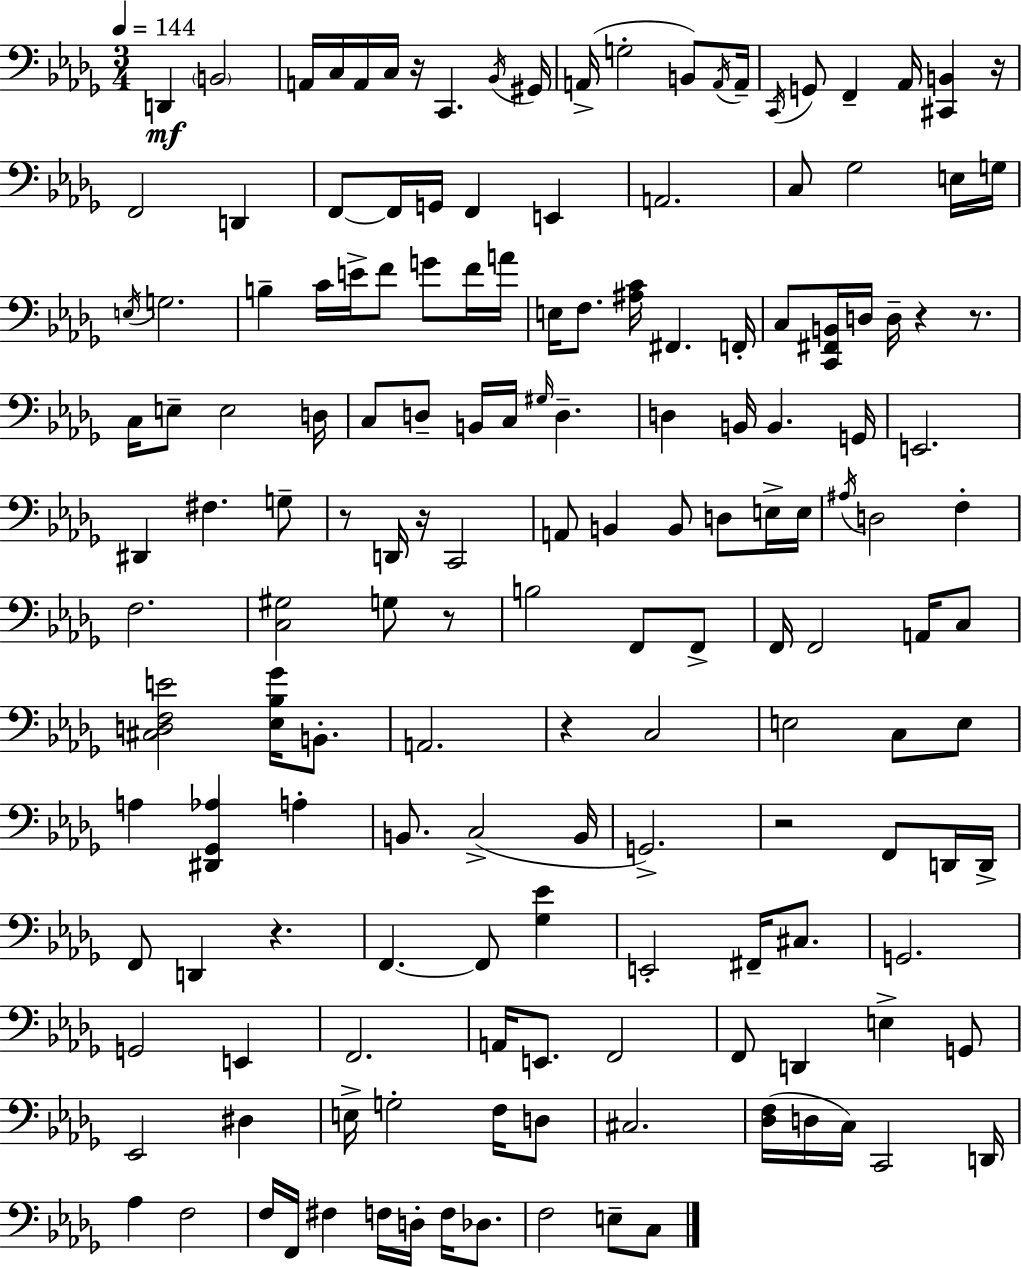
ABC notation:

X:1
T:
M:3/4
L:1/8
Q:1/4=144
K:Bbm clef=bass
!mf!=D,,2 =B,,4 | =A,,/2 C,/2 =A,,/2 C,/2 z/2 C,,3 {/B,,/2} ^G,,/2 | (!accent!=A,,/2 .=G,4 =B,,) {/=A,,/2} !tenuto!=A,,/2 | {/C,,/2} =G,, !tenuto!F,,2 A,,/2 [^C,,=B,,]2 z/2 |
F,,4 =D,,2 | F,,- F,,/2 =G,,/2 F,,2 =E,,2 | =A,,6 | C, G,4 =E,/2 =G,/2 |
{/=E,/2} =G,6 | !tenuto!=B,2 C/2 !accent!=E/2 F =G F/2 =A/2 | =E,/2 F,3/2 [^A,C]/2 ^F,,3 .=F,,/2 | C, [C,,^F,,=B,,]/2 =D,/2 !tenuto!=D,/2 z2 z3/2 |
C,/2 !tenuto!=E, =E,4 =D,/2 | C, !tenuto!=D, =B,,/2 C,/2 {^G,/2} !tenuto!=D,3 | =D,2 =B,,/2 =B,,3 =G,,/2 | =E,,6 |
^D,,2 ^F,3 !tenuto!=G, | z =D,,/2 z/2 C,,4 | =A,, =B,,2 =B,, =D, !accent!=E,/2 =E,/2 | {/^A,/2} =D,4 .F,2 |
F,6 | [C,^G,]4 =G, z | =B,4 F,, !accent!F,, | F,,/2 F,,4 =A,,/2 C, |
[^C,=D,F,=E]4 [_E,B,G]/2 .=B,,3/2 | =A,,6 | z2 C,4 | =E,4 C, =E, |
=A,2 [^D,,G,,_A,]2 .=A,2 | =B,,3/2 (!accent!C,4 =B,,/2 | !accent!=G,,6) | z4 F,, =D,,/2 !accent!=D,,/2 |
F,, =D,,2 z3 | F,,3- F,, [G,E]2 | .=E,,4 !tenuto!^F,,/2 ^C,3/2 | =G,,6 |
=G,,4 =E,,2 | F,,6 | =A,,/2 =E,,3/2 F,,4 | F,, =D,,2 !accent!=E,2 =G,, |
E,,4 ^D,2 | !accent!=E,/2 .=G,4 F,/2 =D, | ^C,6 | ([D,F,]/2 =D,/2 C,/2) C,,4 =D,,/2 |
A,2 F,4 | F,/2 F,,/2 ^F,2 =F,/2 .=D,/2 =F,/2 _D,3/2 | F,4 !tenuto!=E, C, |]